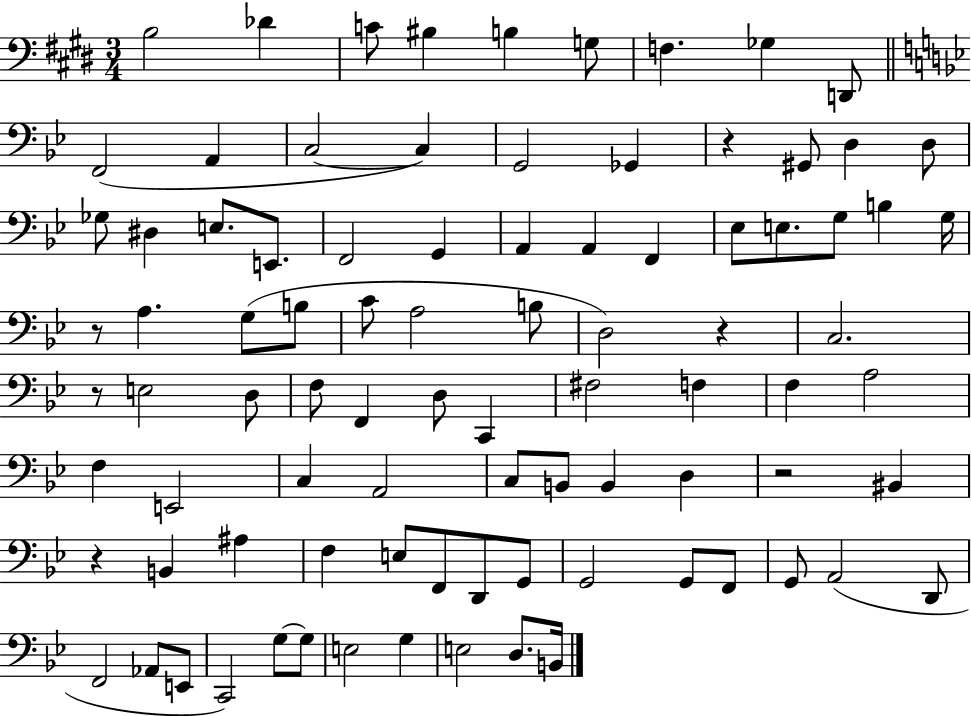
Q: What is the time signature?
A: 3/4